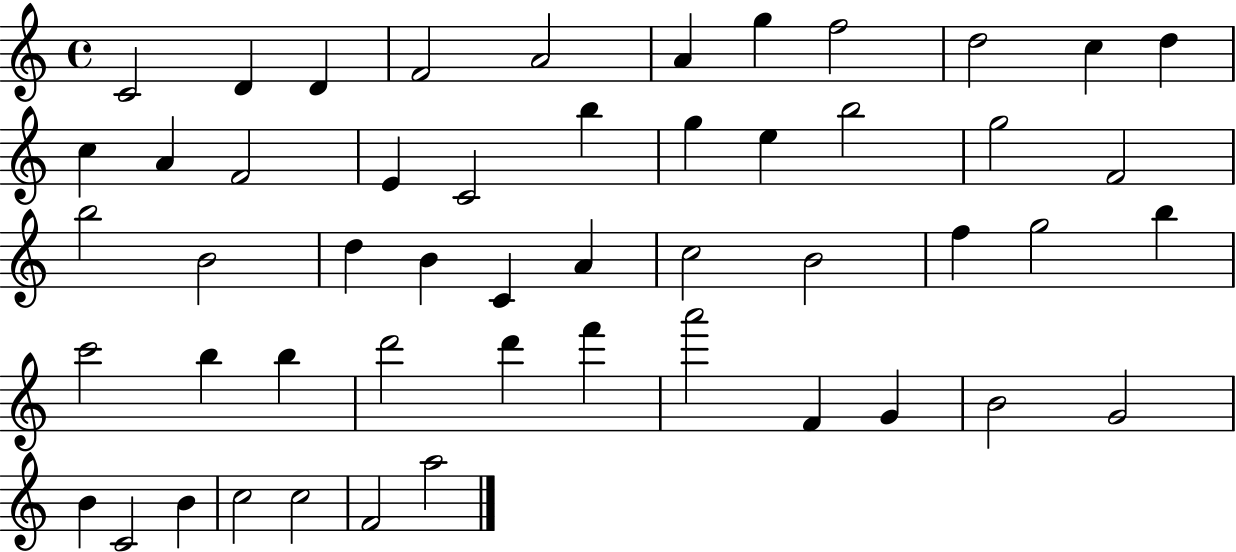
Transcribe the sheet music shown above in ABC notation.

X:1
T:
M:C
L:1/8
K:C
C4 D2 D2 | F4 A4 | A2 g2 f4 | d4 c2 d2 |
c2 A2 F4 | E2 C4 b2 | g2 e2 b4 | g4 F4 |
b4 B4 | d2 B2 C2 A2 | c4 B4 | f2 g4 b2 |
c'4 b2 b2 | d'4 d'2 f'2 | a'4 F2 G2 | B4 G4 |
B2 C4 B2 | c4 c4 | F4 a4 |]